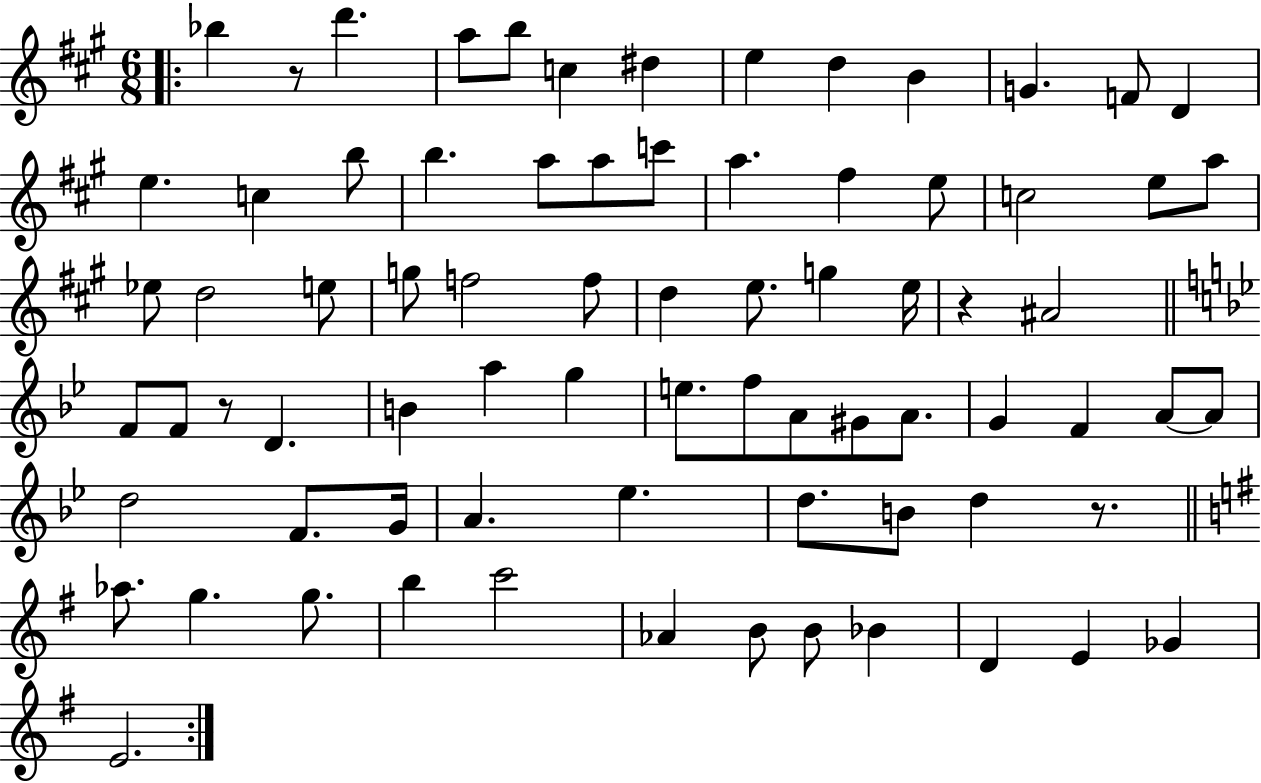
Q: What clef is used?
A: treble